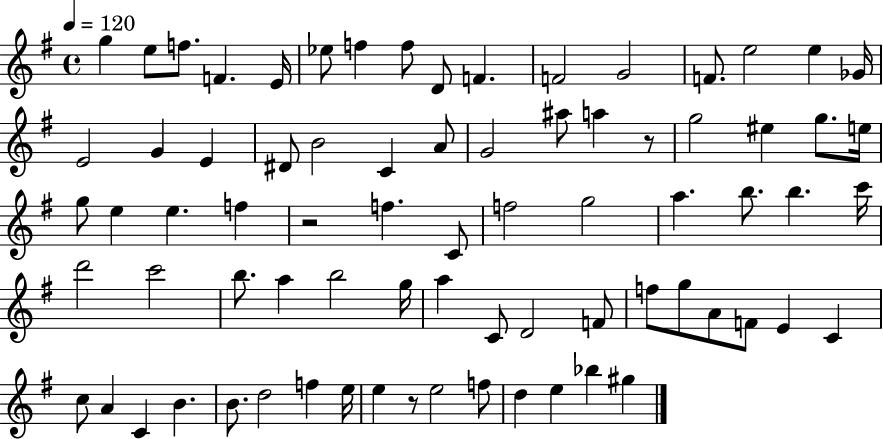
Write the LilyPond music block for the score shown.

{
  \clef treble
  \time 4/4
  \defaultTimeSignature
  \key g \major
  \tempo 4 = 120
  g''4 e''8 f''8. f'4. e'16 | ees''8 f''4 f''8 d'8 f'4. | f'2 g'2 | f'8. e''2 e''4 ges'16 | \break e'2 g'4 e'4 | dis'8 b'2 c'4 a'8 | g'2 ais''8 a''4 r8 | g''2 eis''4 g''8. e''16 | \break g''8 e''4 e''4. f''4 | r2 f''4. c'8 | f''2 g''2 | a''4. b''8. b''4. c'''16 | \break d'''2 c'''2 | b''8. a''4 b''2 g''16 | a''4 c'8 d'2 f'8 | f''8 g''8 a'8 f'8 e'4 c'4 | \break c''8 a'4 c'4 b'4. | b'8. d''2 f''4 e''16 | e''4 r8 e''2 f''8 | d''4 e''4 bes''4 gis''4 | \break \bar "|."
}